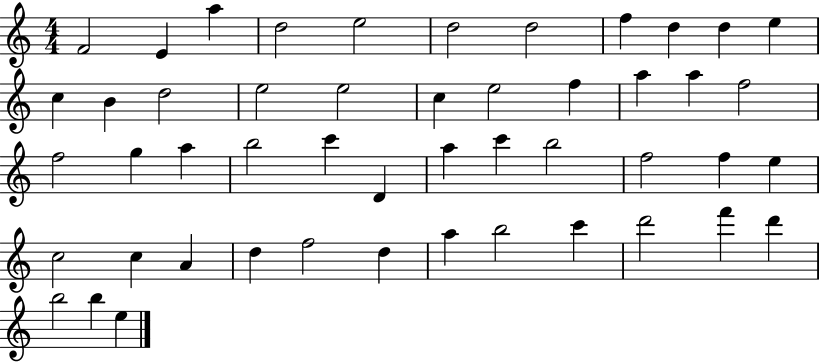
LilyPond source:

{
  \clef treble
  \numericTimeSignature
  \time 4/4
  \key c \major
  f'2 e'4 a''4 | d''2 e''2 | d''2 d''2 | f''4 d''4 d''4 e''4 | \break c''4 b'4 d''2 | e''2 e''2 | c''4 e''2 f''4 | a''4 a''4 f''2 | \break f''2 g''4 a''4 | b''2 c'''4 d'4 | a''4 c'''4 b''2 | f''2 f''4 e''4 | \break c''2 c''4 a'4 | d''4 f''2 d''4 | a''4 b''2 c'''4 | d'''2 f'''4 d'''4 | \break b''2 b''4 e''4 | \bar "|."
}